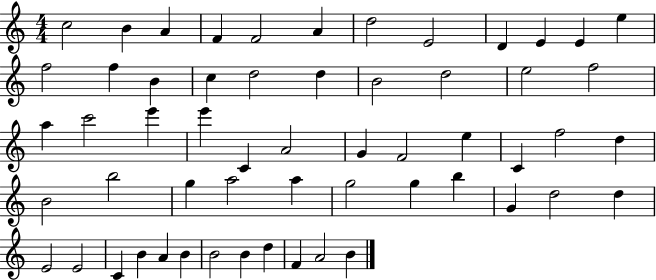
{
  \clef treble
  \numericTimeSignature
  \time 4/4
  \key c \major
  c''2 b'4 a'4 | f'4 f'2 a'4 | d''2 e'2 | d'4 e'4 e'4 e''4 | \break f''2 f''4 b'4 | c''4 d''2 d''4 | b'2 d''2 | e''2 f''2 | \break a''4 c'''2 e'''4 | e'''4 c'4 a'2 | g'4 f'2 e''4 | c'4 f''2 d''4 | \break b'2 b''2 | g''4 a''2 a''4 | g''2 g''4 b''4 | g'4 d''2 d''4 | \break e'2 e'2 | c'4 b'4 a'4 b'4 | b'2 b'4 d''4 | f'4 a'2 b'4 | \break \bar "|."
}